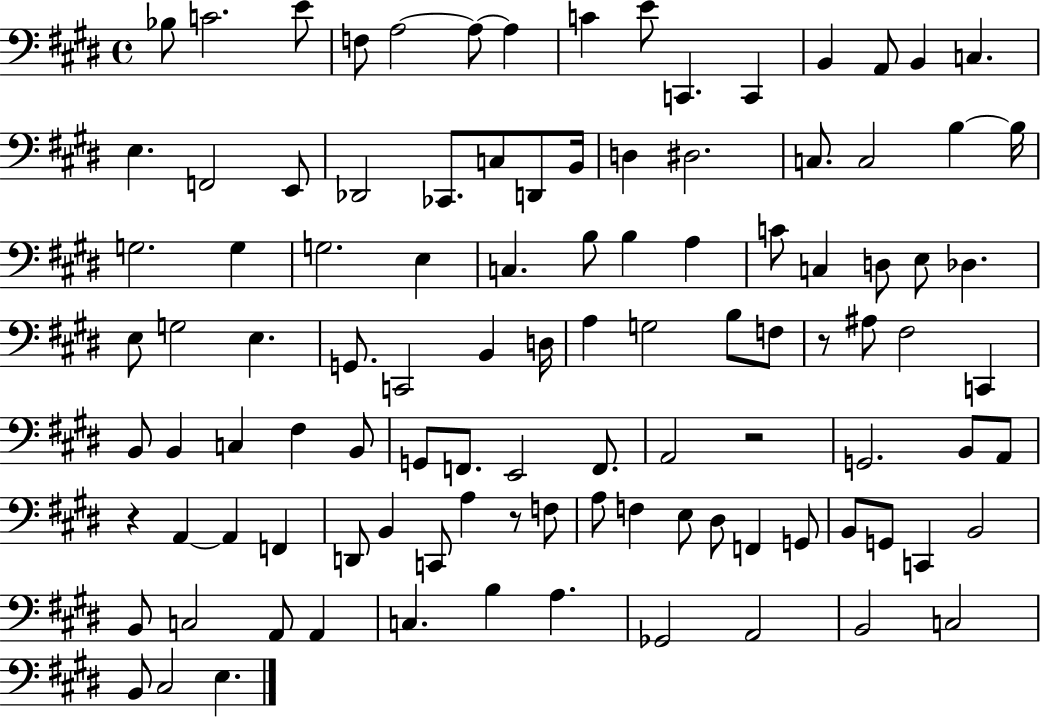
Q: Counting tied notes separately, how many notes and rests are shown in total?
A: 105